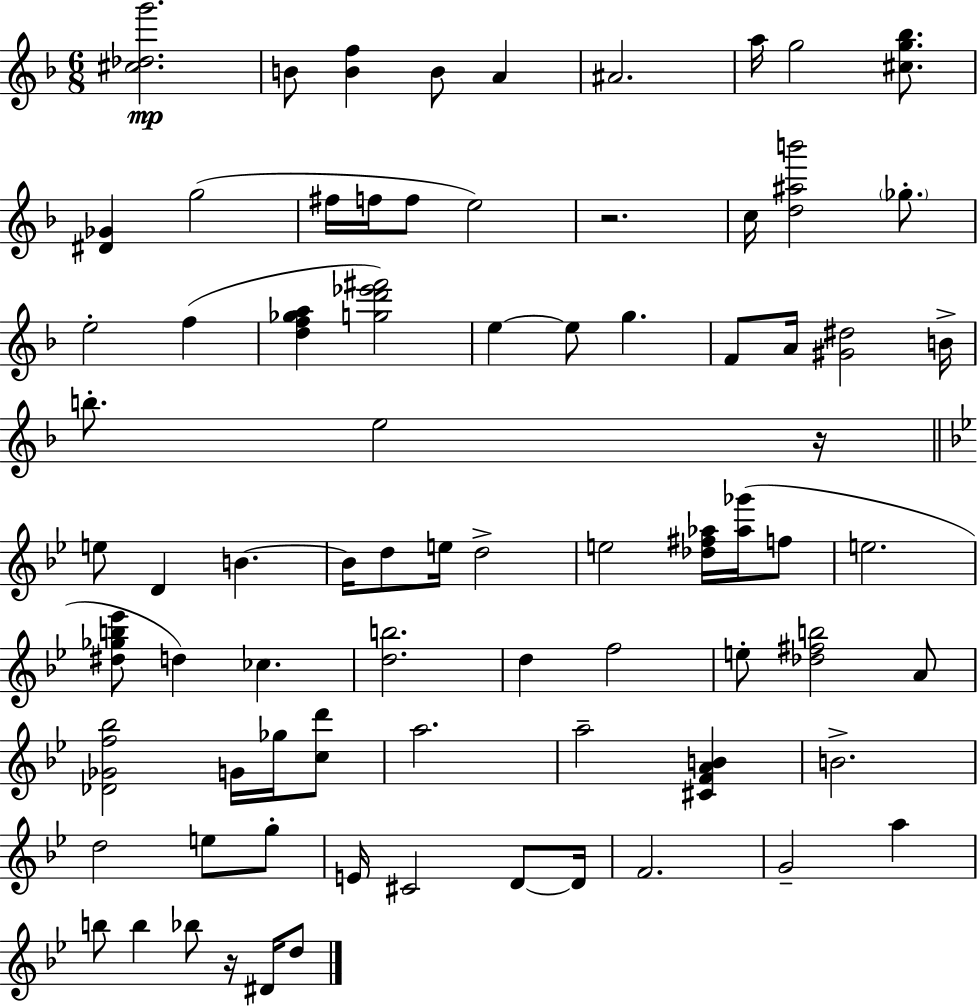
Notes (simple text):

[C#5,Db5,G6]/h. B4/e [B4,F5]/q B4/e A4/q A#4/h. A5/s G5/h [C#5,G5,Bb5]/e. [D#4,Gb4]/q G5/h F#5/s F5/s F5/e E5/h R/h. C5/s [D5,A#5,B6]/h Gb5/e. E5/h F5/q [D5,F5,Gb5,A5]/q [G5,D6,Eb6,F#6]/h E5/q E5/e G5/q. F4/e A4/s [G#4,D#5]/h B4/s B5/e. E5/h R/s E5/e D4/q B4/q. B4/s D5/e E5/s D5/h E5/h [Db5,F#5,Ab5]/s [Ab5,Gb6]/s F5/e E5/h. [D#5,Gb5,B5,Eb6]/e D5/q Cb5/q. [D5,B5]/h. D5/q F5/h E5/e [Db5,F#5,B5]/h A4/e [Db4,Gb4,F5,Bb5]/h G4/s Gb5/s [C5,D6]/e A5/h. A5/h [C#4,F4,A4,B4]/q B4/h. D5/h E5/e G5/e E4/s C#4/h D4/e D4/s F4/h. G4/h A5/q B5/e B5/q Bb5/e R/s D#4/s D5/e